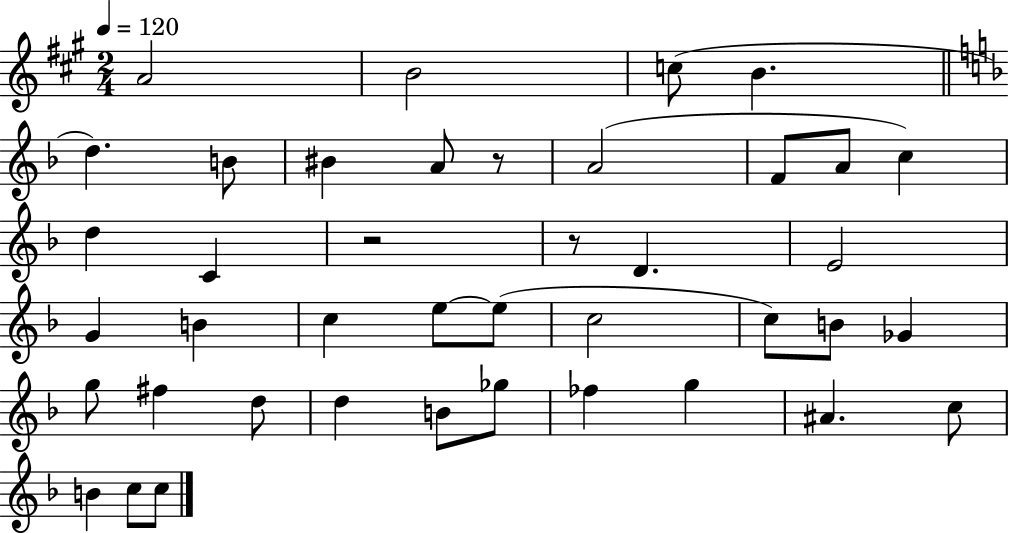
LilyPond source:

{
  \clef treble
  \numericTimeSignature
  \time 2/4
  \key a \major
  \tempo 4 = 120
  a'2 | b'2 | c''8( b'4. | \bar "||" \break \key f \major d''4.) b'8 | bis'4 a'8 r8 | a'2( | f'8 a'8 c''4) | \break d''4 c'4 | r2 | r8 d'4. | e'2 | \break g'4 b'4 | c''4 e''8~ e''8( | c''2 | c''8) b'8 ges'4 | \break g''8 fis''4 d''8 | d''4 b'8 ges''8 | fes''4 g''4 | ais'4. c''8 | \break b'4 c''8 c''8 | \bar "|."
}